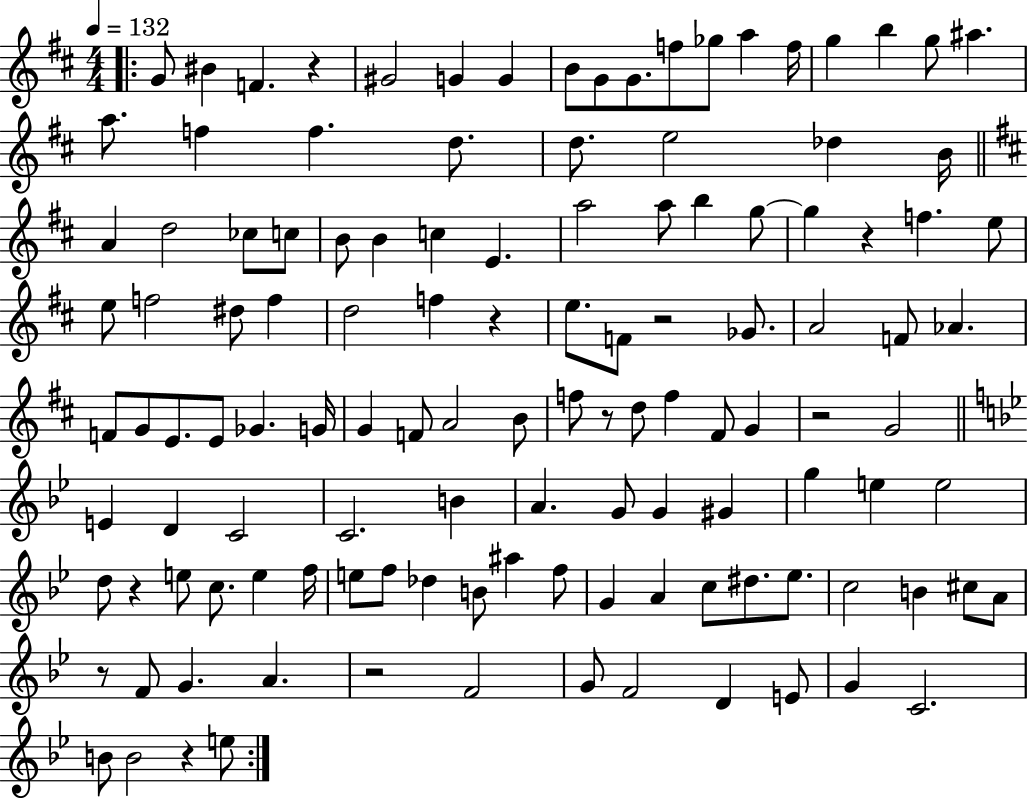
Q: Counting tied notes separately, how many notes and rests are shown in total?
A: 123